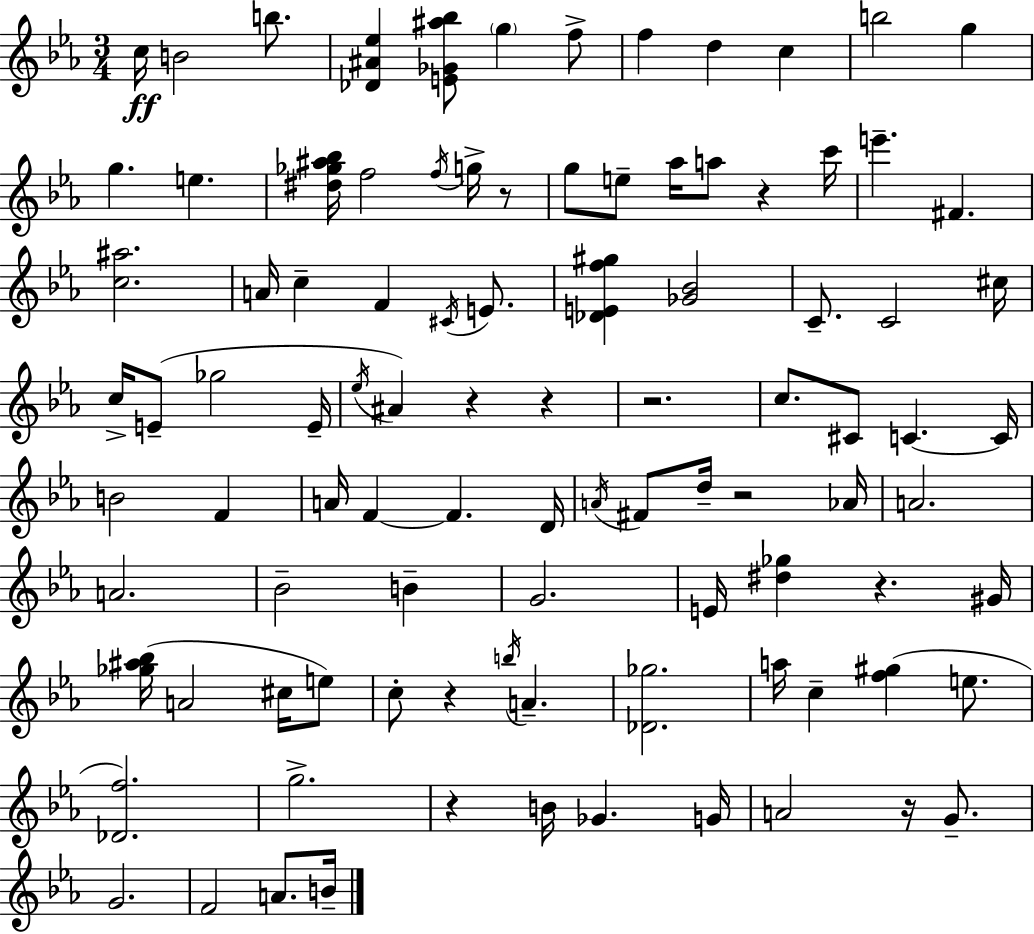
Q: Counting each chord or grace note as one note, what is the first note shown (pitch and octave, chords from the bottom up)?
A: C5